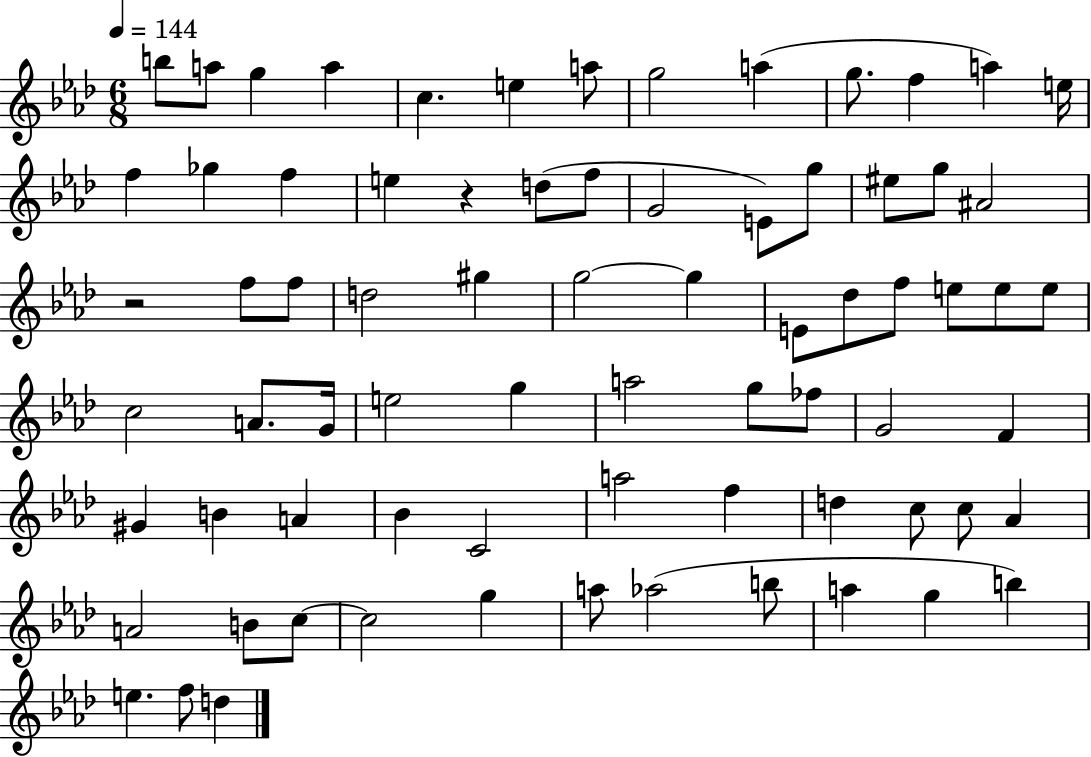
B5/e A5/e G5/q A5/q C5/q. E5/q A5/e G5/h A5/q G5/e. F5/q A5/q E5/s F5/q Gb5/q F5/q E5/q R/q D5/e F5/e G4/h E4/e G5/e E#5/e G5/e A#4/h R/h F5/e F5/e D5/h G#5/q G5/h G5/q E4/e Db5/e F5/e E5/e E5/e E5/e C5/h A4/e. G4/s E5/h G5/q A5/h G5/e Fb5/e G4/h F4/q G#4/q B4/q A4/q Bb4/q C4/h A5/h F5/q D5/q C5/e C5/e Ab4/q A4/h B4/e C5/e C5/h G5/q A5/e Ab5/h B5/e A5/q G5/q B5/q E5/q. F5/e D5/q